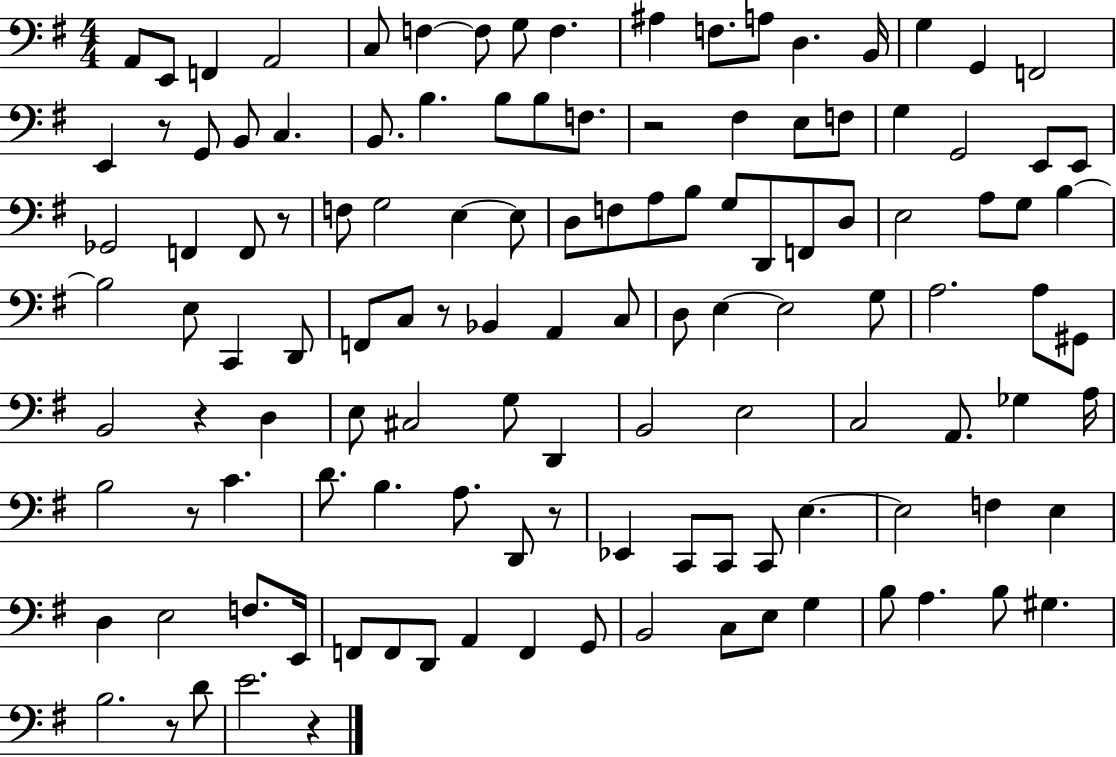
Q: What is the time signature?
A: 4/4